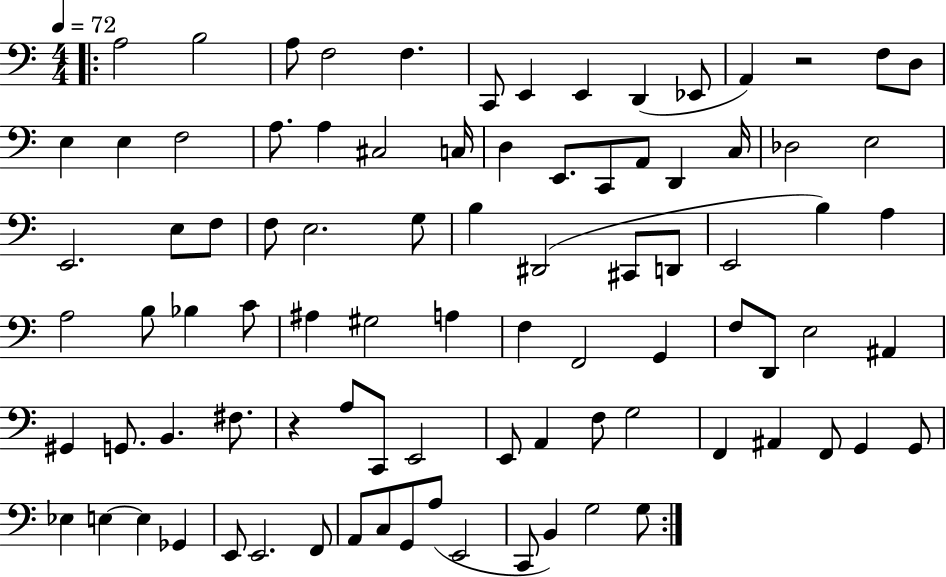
X:1
T:
M:4/4
L:1/8
Q:1/4=72
K:C clef=bass
|: A,4 B,4 | A, F,4 F,3 | C,, E,,2 E,,2 (D,,2 _E,, | A,,2) z4 F, D, |
E,2 E,2 F,4 | A,3/2 A,2 ^C,4 =C,/2 | D,2 E,,3/2 C,, A,, D,,2 C,/2 | _D,4 E,4 |
E,,6 E, F, | F, E,6 G, | B,2 (^D,,4 ^C,, =D,, | E,,4 B,2) A,2 |
A,4 B, _B,2 C | ^A,2 ^G,4 =A,2 | F,2 F,,4 G,,2 | F, D,, E,4 ^A,,2 |
^G,,2 =G,,3/2 B,,3 ^F,3/2 | z2 A, C,, E,,4 | E,, A,,2 F, G,4 | F,,2 ^A,,2 F,, G,,2 G,, |
_E,2 =E,2- =E,2 _G,,2 | E,, E,,6 F,, | A,, C, G,, (A, E,,4 | C,, B,,2) G,4 G, :|